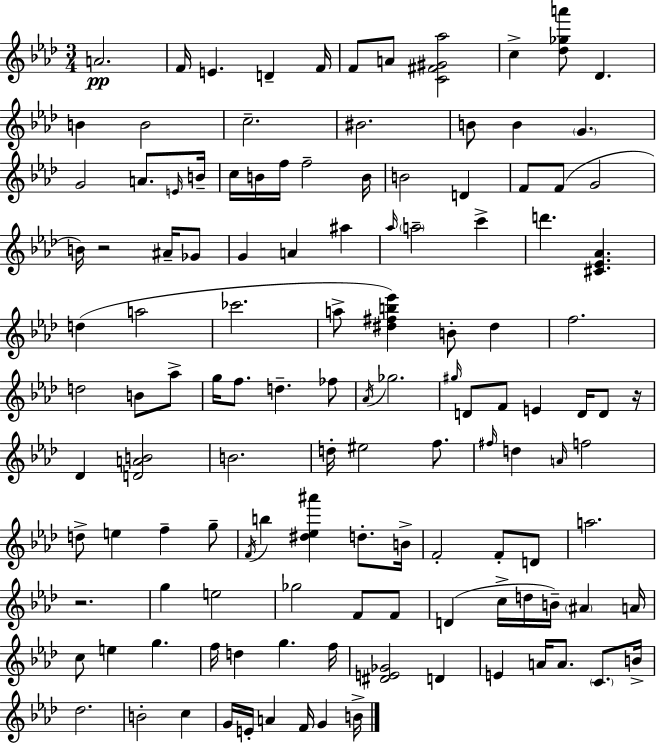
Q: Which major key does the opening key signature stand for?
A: Ab major